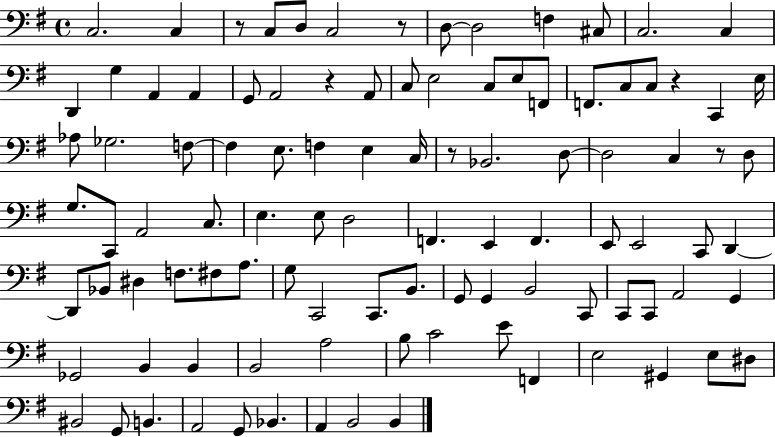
{
  \clef bass
  \time 4/4
  \defaultTimeSignature
  \key g \major
  c2. c4 | r8 c8 d8 c2 r8 | d8~ d2 f4 cis8 | c2. c4 | \break d,4 g4 a,4 a,4 | g,8 a,2 r4 a,8 | c8 e2 c8 e8 f,8 | f,8. c8 c8 r4 c,4 e16 | \break aes8 ges2. f8~ | f4 e8. f4 e4 c16 | r8 bes,2. d8~ | d2 c4 r8 d8 | \break g8. c,8 a,2 c8. | e4. e8 d2 | f,4. e,4 f,4. | e,8 e,2 c,8 d,4~ | \break d,8 bes,8 dis4 f8. fis8 a8. | g8 c,2 c,8. b,8. | g,8 g,4 b,2 c,8 | c,8 c,8 a,2 g,4 | \break ges,2 b,4 b,4 | b,2 a2 | b8 c'2 e'8 f,4 | e2 gis,4 e8 dis8 | \break bis,2 g,8 b,4. | a,2 g,8 bes,4. | a,4 b,2 b,4 | \bar "|."
}